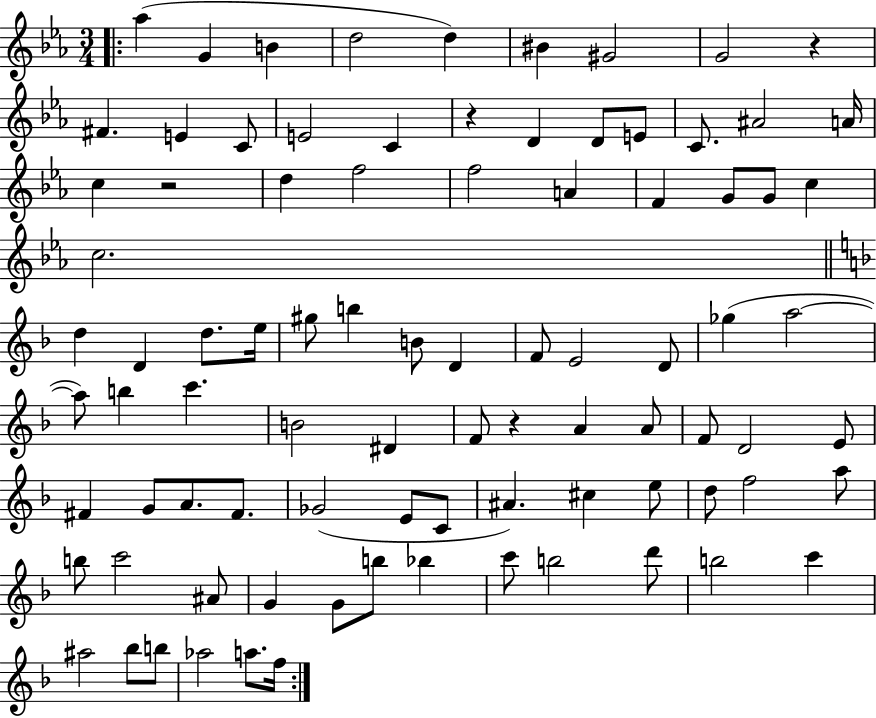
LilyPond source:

{
  \clef treble
  \numericTimeSignature
  \time 3/4
  \key ees \major
  \repeat volta 2 { \bar ".|:" aes''4( g'4 b'4 | d''2 d''4) | bis'4 gis'2 | g'2 r4 | \break fis'4. e'4 c'8 | e'2 c'4 | r4 d'4 d'8 e'8 | c'8. ais'2 a'16 | \break c''4 r2 | d''4 f''2 | f''2 a'4 | f'4 g'8 g'8 c''4 | \break c''2. | \bar "||" \break \key d \minor d''4 d'4 d''8. e''16 | gis''8 b''4 b'8 d'4 | f'8 e'2 d'8 | ges''4( a''2~ | \break a''8) b''4 c'''4. | b'2 dis'4 | f'8 r4 a'4 a'8 | f'8 d'2 e'8 | \break fis'4 g'8 a'8. fis'8. | ges'2( e'8 c'8 | ais'4.) cis''4 e''8 | d''8 f''2 a''8 | \break b''8 c'''2 ais'8 | g'4 g'8 b''8 bes''4 | c'''8 b''2 d'''8 | b''2 c'''4 | \break ais''2 bes''8 b''8 | aes''2 a''8. f''16 | }
}